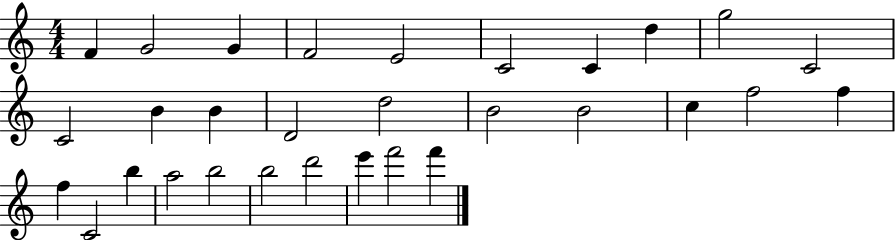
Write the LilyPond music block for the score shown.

{
  \clef treble
  \numericTimeSignature
  \time 4/4
  \key c \major
  f'4 g'2 g'4 | f'2 e'2 | c'2 c'4 d''4 | g''2 c'2 | \break c'2 b'4 b'4 | d'2 d''2 | b'2 b'2 | c''4 f''2 f''4 | \break f''4 c'2 b''4 | a''2 b''2 | b''2 d'''2 | e'''4 f'''2 f'''4 | \break \bar "|."
}